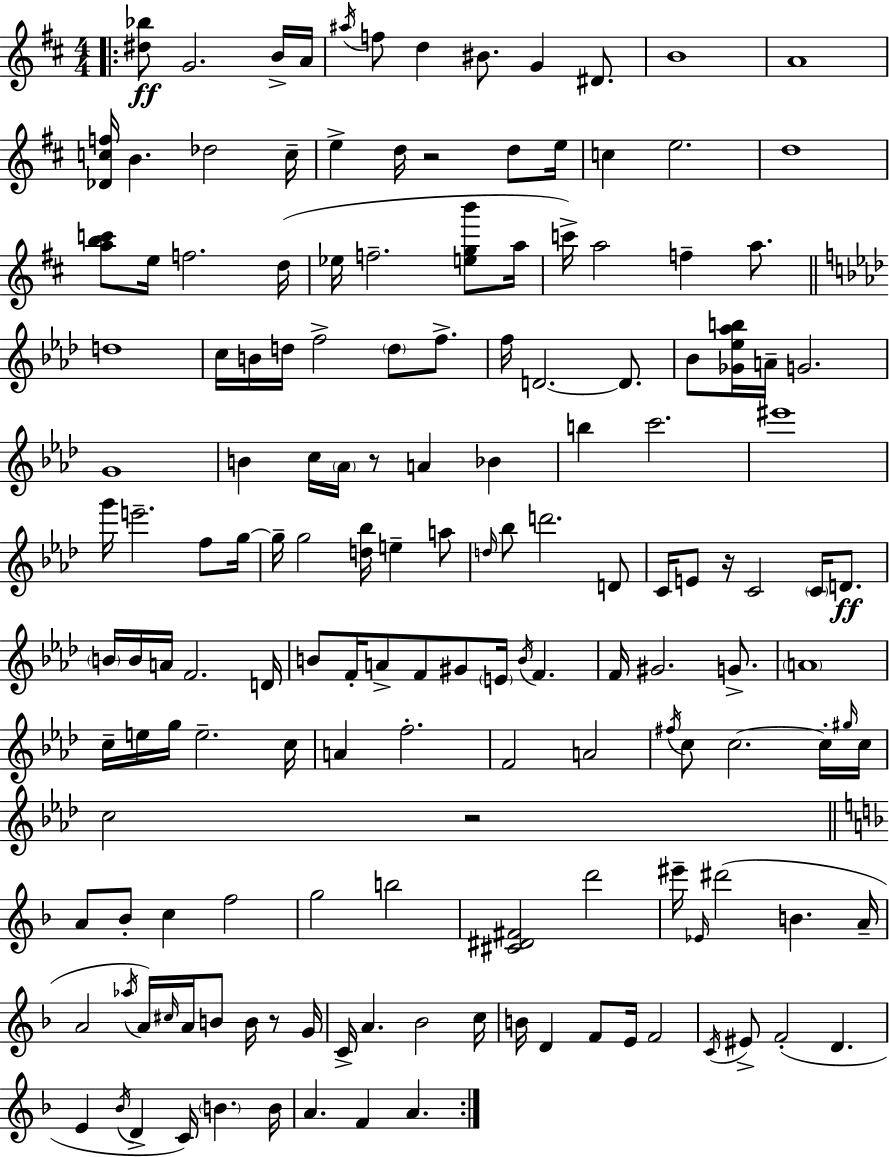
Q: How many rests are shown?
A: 5